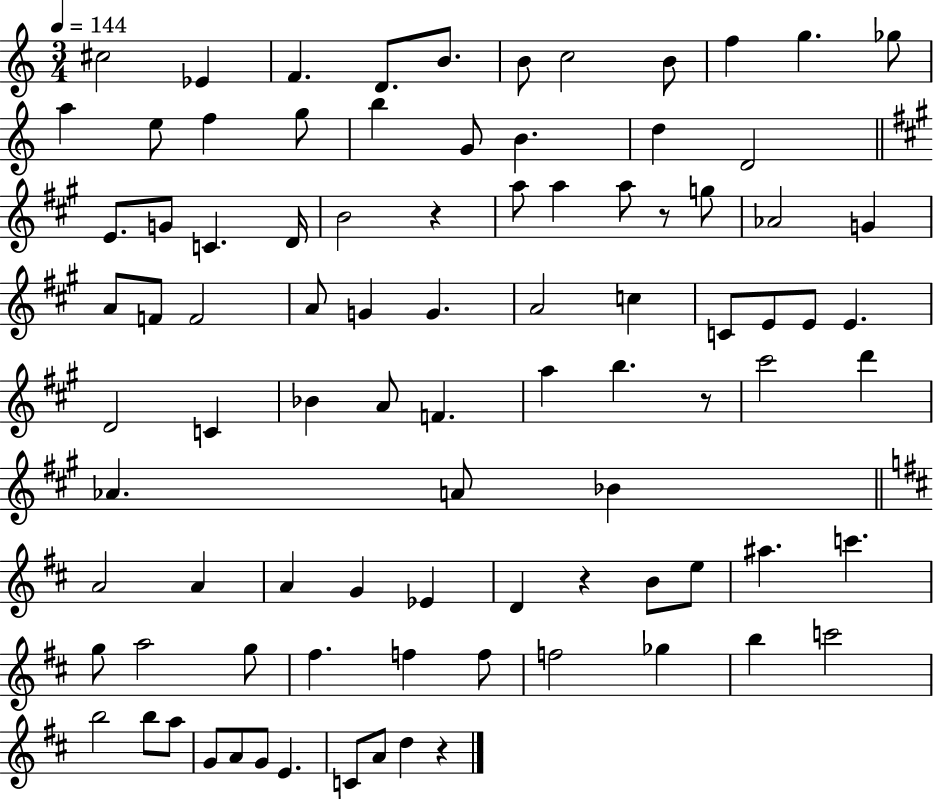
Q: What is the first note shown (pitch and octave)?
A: C#5